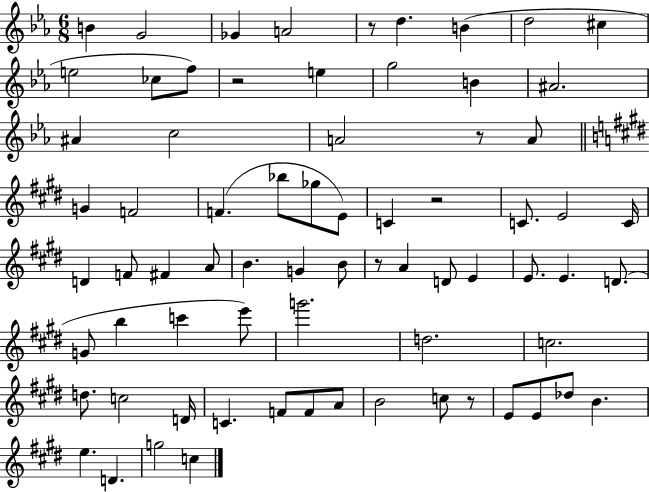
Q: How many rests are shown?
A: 6